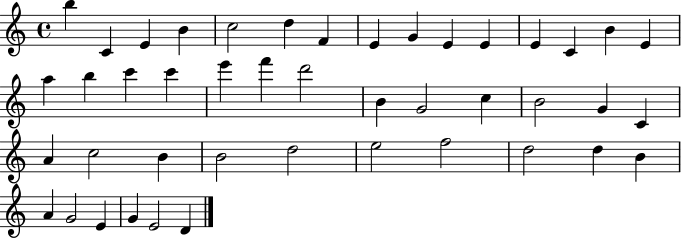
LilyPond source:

{
  \clef treble
  \time 4/4
  \defaultTimeSignature
  \key c \major
  b''4 c'4 e'4 b'4 | c''2 d''4 f'4 | e'4 g'4 e'4 e'4 | e'4 c'4 b'4 e'4 | \break a''4 b''4 c'''4 c'''4 | e'''4 f'''4 d'''2 | b'4 g'2 c''4 | b'2 g'4 c'4 | \break a'4 c''2 b'4 | b'2 d''2 | e''2 f''2 | d''2 d''4 b'4 | \break a'4 g'2 e'4 | g'4 e'2 d'4 | \bar "|."
}